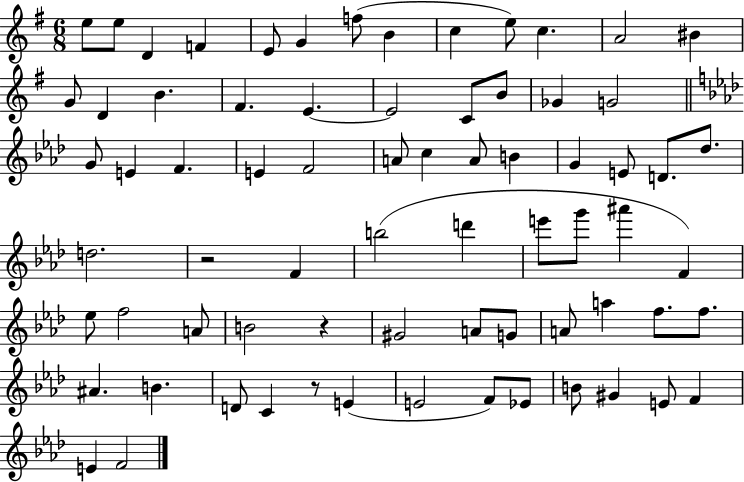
{
  \clef treble
  \numericTimeSignature
  \time 6/8
  \key g \major
  e''8 e''8 d'4 f'4 | e'8 g'4 f''8( b'4 | c''4 e''8) c''4. | a'2 bis'4 | \break g'8 d'4 b'4. | fis'4. e'4.~ | e'2 c'8 b'8 | ges'4 g'2 | \break \bar "||" \break \key f \minor g'8 e'4 f'4. | e'4 f'2 | a'8 c''4 a'8 b'4 | g'4 e'8 d'8. des''8. | \break d''2. | r2 f'4 | b''2( d'''4 | e'''8 g'''8 ais'''4 f'4) | \break ees''8 f''2 a'8 | b'2 r4 | gis'2 a'8 g'8 | a'8 a''4 f''8. f''8. | \break ais'4. b'4. | d'8 c'4 r8 e'4( | e'2 f'8) ees'8 | b'8 gis'4 e'8 f'4 | \break e'4 f'2 | \bar "|."
}